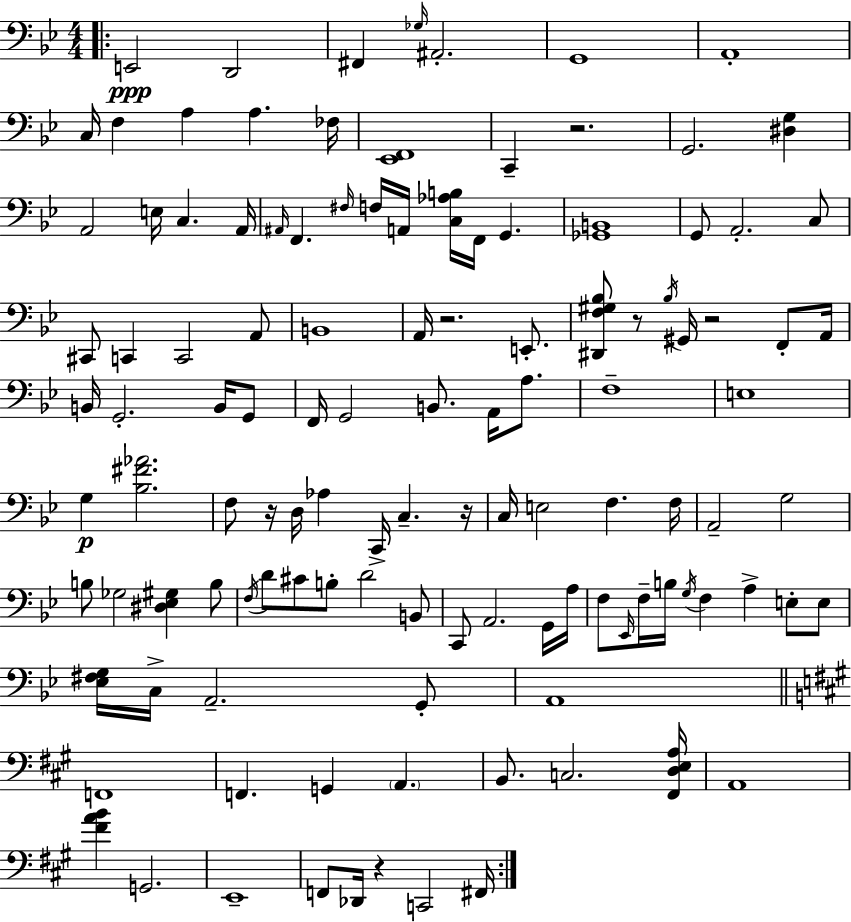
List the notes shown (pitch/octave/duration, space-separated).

E2/h D2/h F#2/q {Gb3/s} A#2/h. G2/w A2/w C3/s F3/q A3/q A3/q. Fb3/s [Eb2,F2]/w C2/q R/h. G2/h. [D#3,G3]/q A2/h E3/s C3/q. A2/s {A#2/s} F2/q. {F#3/s} F3/s A2/s [C3,Ab3,B3]/s F2/s G2/q. [Gb2,B2]/w G2/e A2/h. C3/e C#2/e C2/q C2/h A2/e B2/w A2/s R/h. E2/e. [D#2,F3,G#3,Bb3]/e R/e {Bb3/s} G#2/s R/h F2/e A2/s B2/s G2/h. B2/s G2/e F2/s G2/h B2/e. A2/s A3/e. F3/w E3/w G3/q [Bb3,F#4,Ab4]/h. F3/e R/s D3/s Ab3/q C2/s C3/q. R/s C3/s E3/h F3/q. F3/s A2/h G3/h B3/e Gb3/h [D#3,Eb3,G#3]/q B3/e {F3/s} D4/e C#4/e B3/e D4/h B2/e C2/e A2/h. G2/s A3/s F3/e {Eb2/s} F3/s B3/s {G3/s} F3/q A3/q E3/e E3/e [Eb3,F#3,G3]/s C3/s A2/h. G2/e A2/w F2/w F2/q. G2/q A2/q. B2/e. C3/h. [F#2,D3,E3,A3]/s A2/w [F#4,A4,B4]/q G2/h. E2/w F2/e Db2/s R/q C2/h F#2/s